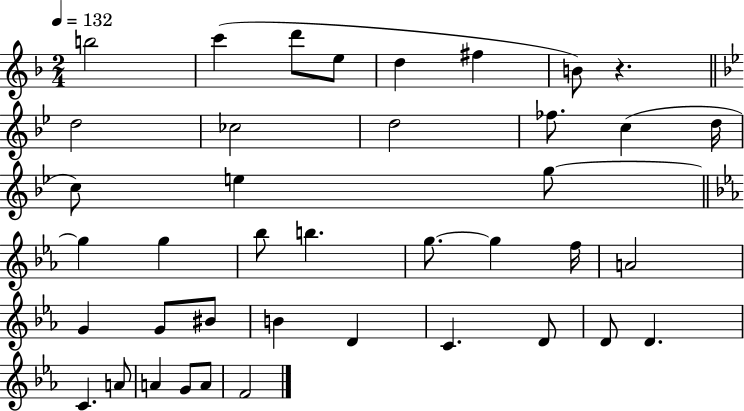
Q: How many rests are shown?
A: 1